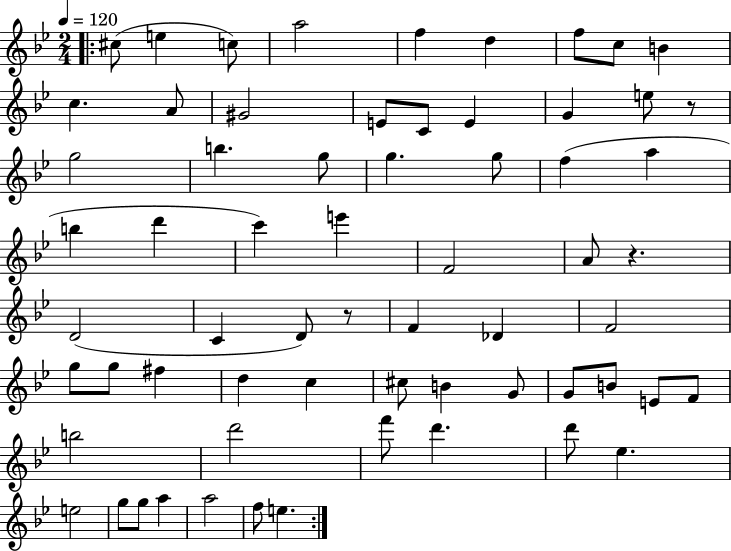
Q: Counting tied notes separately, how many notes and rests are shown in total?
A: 64